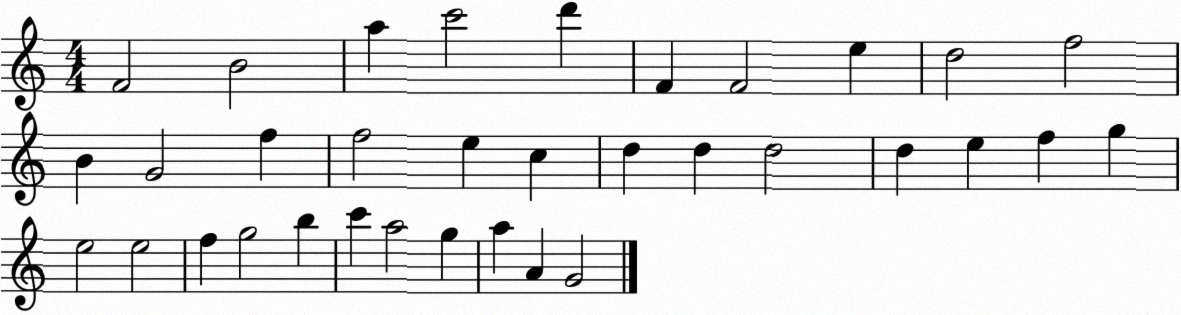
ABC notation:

X:1
T:
M:4/4
L:1/8
K:C
F4 B4 | a2 c'4 d'2 | F2 F4 e2 | d4 f4 |
B2 G4 f2 | f4 e2 c2 | d2 d2 d4 | d2 e2 f2 g2 |
e4 e4 | f2 g4 b2 | c'2 a4 g2 | a2 A2 G4 |]